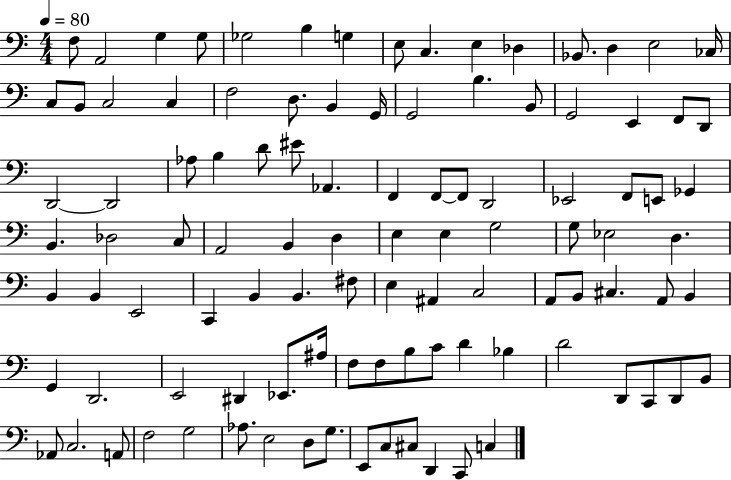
X:1
T:
M:4/4
L:1/8
Q:1/4=80
K:C clef=bass
F, A,,4 G,2 G, | _G,4 B,2 =G,2 | E, C,3 E,2 _D,2 | _B,,3/2 D,2 E,4 _C,/2 |
C, B,, C,4 C,2 | F,4 D,3/2 B,,2 G,,/2 | G,,4 B,3 B,, | G,,4 E,,2 F,, D,, |
D,,4- D,,4 | _A, B,2 D ^E _A,,3 | F,,2 F,,- F,, D,,4 | _E,,4 F,, =E,, _G,,2 |
B,,3 _D,4 C, | A,,4 B,,2 D,2 | E,2 E,2 G,4 | G, _E,4 D,3 |
B,,2 B,,2 E,,4 | C,,2 B,,2 B,,3 ^F, | E,2 ^A,,2 C,4 | A,, B,, ^C,3 A,, B,,2 |
G,,2 D,,6 | E,,4 ^D,,2 _E,,3/2 ^A,/2 | F, F, B, C D2 _B,2 | D4 D,, C,, D,, B,, |
_A,, C,6 =A,, | F,4 G,4 | _A,3/2 E,4 D, G,3/2 | E,, C, ^C, D,,2 =C,, =C,2 |]